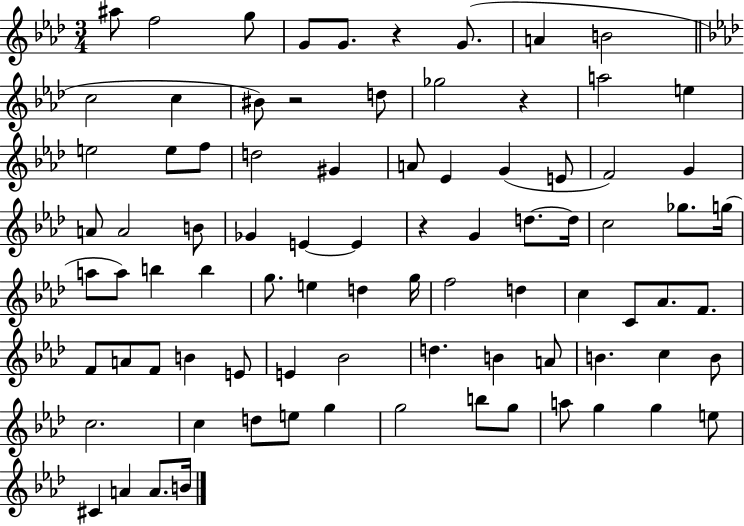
A#5/e F5/h G5/e G4/e G4/e. R/q G4/e. A4/q B4/h C5/h C5/q B#4/e R/h D5/e Gb5/h R/q A5/h E5/q E5/h E5/e F5/e D5/h G#4/q A4/e Eb4/q G4/q E4/e F4/h G4/q A4/e A4/h B4/e Gb4/q E4/q E4/q R/q G4/q D5/e. D5/s C5/h Gb5/e. G5/s A5/e A5/e B5/q B5/q G5/e. E5/q D5/q G5/s F5/h D5/q C5/q C4/e Ab4/e. F4/e. F4/e A4/e F4/e B4/q E4/e E4/q Bb4/h D5/q. B4/q A4/e B4/q. C5/q B4/e C5/h. C5/q D5/e E5/e G5/q G5/h B5/e G5/e A5/e G5/q G5/q E5/e C#4/q A4/q A4/e. B4/s